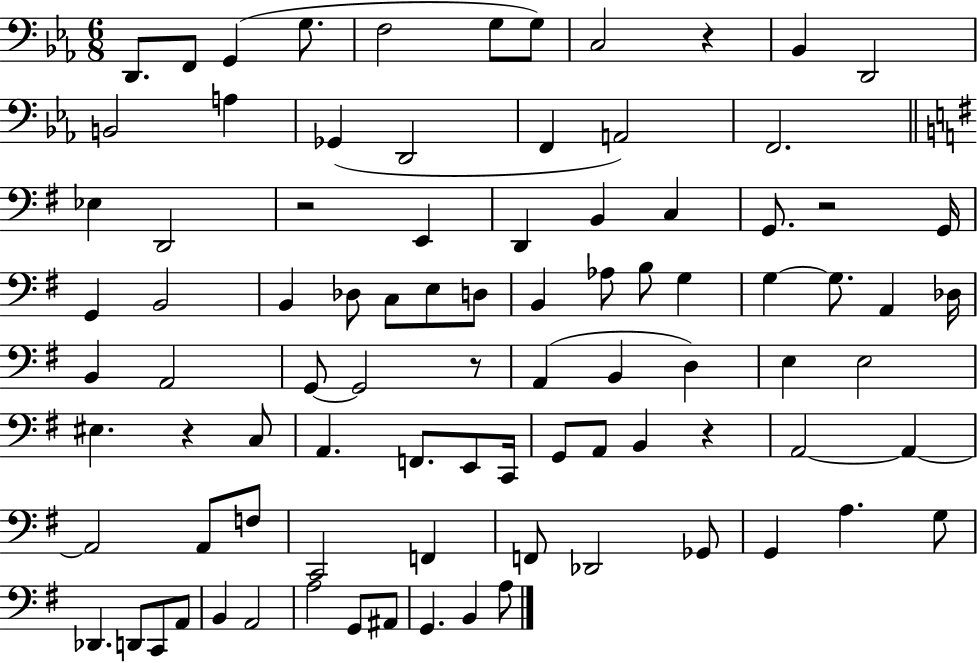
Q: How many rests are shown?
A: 6